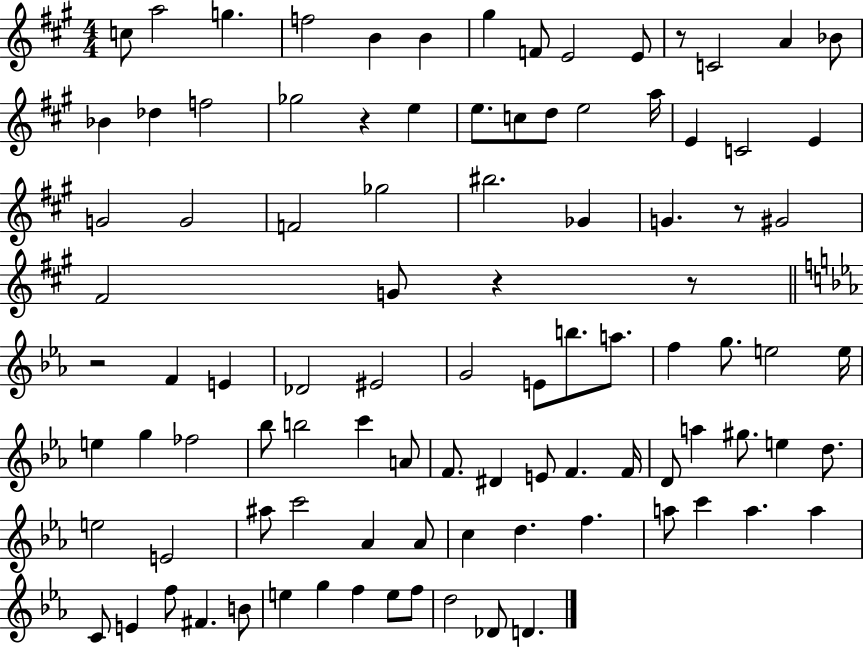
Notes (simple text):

C5/e A5/h G5/q. F5/h B4/q B4/q G#5/q F4/e E4/h E4/e R/e C4/h A4/q Bb4/e Bb4/q Db5/q F5/h Gb5/h R/q E5/q E5/e. C5/e D5/e E5/h A5/s E4/q C4/h E4/q G4/h G4/h F4/h Gb5/h B#5/h. Gb4/q G4/q. R/e G#4/h F#4/h G4/e R/q R/e R/h F4/q E4/q Db4/h E#4/h G4/h E4/e B5/e. A5/e. F5/q G5/e. E5/h E5/s E5/q G5/q Fb5/h Bb5/e B5/h C6/q A4/e F4/e. D#4/q E4/e F4/q. F4/s D4/e A5/q G#5/e. E5/q D5/e. E5/h E4/h A#5/e C6/h Ab4/q Ab4/e C5/q D5/q. F5/q. A5/e C6/q A5/q. A5/q C4/e E4/q F5/e F#4/q. B4/e E5/q G5/q F5/q E5/e F5/e D5/h Db4/e D4/q.